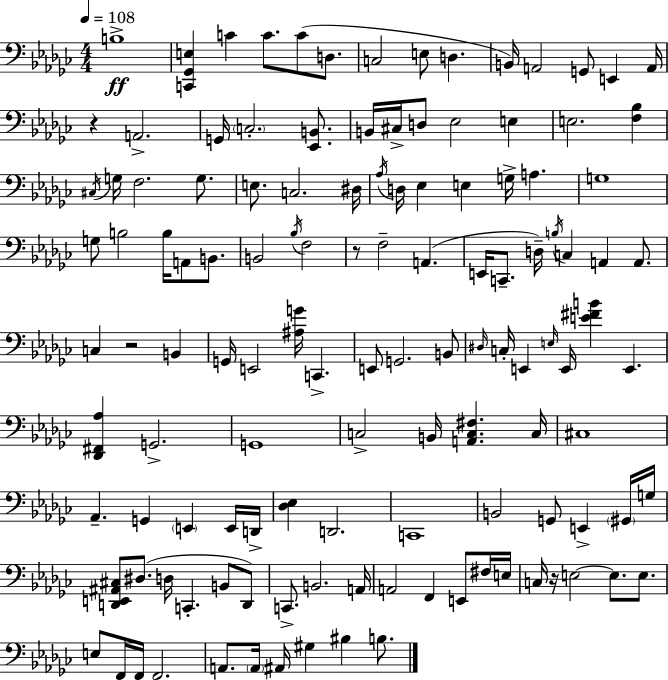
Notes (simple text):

B3/w [C2,Gb2,E3]/q C4/q C4/e. C4/e D3/e. C3/h E3/e D3/q. B2/s A2/h G2/e E2/q A2/s R/q A2/h. G2/s C3/h. [Eb2,B2]/e. B2/s C#3/s D3/e Eb3/h E3/q E3/h. [F3,Bb3]/q {C#3/s} G3/s F3/h. G3/e. E3/e. C3/h. D#3/s {Ab3/s} D3/s Eb3/q E3/q G3/s A3/q. G3/w G3/e B3/h B3/s A2/e B2/e. B2/h {Bb3/s} F3/h R/e F3/h A2/q. E2/s C2/e. D3/s {B3/s} C3/q A2/q A2/e. C3/q R/h B2/q G2/s E2/h [A#3,G4]/s C2/q. E2/e G2/h. B2/e {D#3/s} C3/s E2/q {E3/s} E2/s [E4,F#4,B4]/q E2/q. [Db2,F#2,Ab3]/q G2/h. G2/w C3/h B2/s [A2,C3,F#3]/q. C3/s C#3/w Ab2/q. G2/q E2/q E2/s D2/s [Db3,Eb3]/q D2/h. C2/w B2/h G2/e E2/q G#2/s G3/s [D2,E2,A#2,C#3]/e D#3/e. D3/s C2/q. B2/e D2/e C2/e. B2/h. A2/s A2/h F2/q E2/e F#3/s E3/s C3/s R/s E3/h E3/e. E3/e. E3/e F2/s F2/s F2/h. A2/e. A2/s A#2/s G#3/q B#3/q B3/e.